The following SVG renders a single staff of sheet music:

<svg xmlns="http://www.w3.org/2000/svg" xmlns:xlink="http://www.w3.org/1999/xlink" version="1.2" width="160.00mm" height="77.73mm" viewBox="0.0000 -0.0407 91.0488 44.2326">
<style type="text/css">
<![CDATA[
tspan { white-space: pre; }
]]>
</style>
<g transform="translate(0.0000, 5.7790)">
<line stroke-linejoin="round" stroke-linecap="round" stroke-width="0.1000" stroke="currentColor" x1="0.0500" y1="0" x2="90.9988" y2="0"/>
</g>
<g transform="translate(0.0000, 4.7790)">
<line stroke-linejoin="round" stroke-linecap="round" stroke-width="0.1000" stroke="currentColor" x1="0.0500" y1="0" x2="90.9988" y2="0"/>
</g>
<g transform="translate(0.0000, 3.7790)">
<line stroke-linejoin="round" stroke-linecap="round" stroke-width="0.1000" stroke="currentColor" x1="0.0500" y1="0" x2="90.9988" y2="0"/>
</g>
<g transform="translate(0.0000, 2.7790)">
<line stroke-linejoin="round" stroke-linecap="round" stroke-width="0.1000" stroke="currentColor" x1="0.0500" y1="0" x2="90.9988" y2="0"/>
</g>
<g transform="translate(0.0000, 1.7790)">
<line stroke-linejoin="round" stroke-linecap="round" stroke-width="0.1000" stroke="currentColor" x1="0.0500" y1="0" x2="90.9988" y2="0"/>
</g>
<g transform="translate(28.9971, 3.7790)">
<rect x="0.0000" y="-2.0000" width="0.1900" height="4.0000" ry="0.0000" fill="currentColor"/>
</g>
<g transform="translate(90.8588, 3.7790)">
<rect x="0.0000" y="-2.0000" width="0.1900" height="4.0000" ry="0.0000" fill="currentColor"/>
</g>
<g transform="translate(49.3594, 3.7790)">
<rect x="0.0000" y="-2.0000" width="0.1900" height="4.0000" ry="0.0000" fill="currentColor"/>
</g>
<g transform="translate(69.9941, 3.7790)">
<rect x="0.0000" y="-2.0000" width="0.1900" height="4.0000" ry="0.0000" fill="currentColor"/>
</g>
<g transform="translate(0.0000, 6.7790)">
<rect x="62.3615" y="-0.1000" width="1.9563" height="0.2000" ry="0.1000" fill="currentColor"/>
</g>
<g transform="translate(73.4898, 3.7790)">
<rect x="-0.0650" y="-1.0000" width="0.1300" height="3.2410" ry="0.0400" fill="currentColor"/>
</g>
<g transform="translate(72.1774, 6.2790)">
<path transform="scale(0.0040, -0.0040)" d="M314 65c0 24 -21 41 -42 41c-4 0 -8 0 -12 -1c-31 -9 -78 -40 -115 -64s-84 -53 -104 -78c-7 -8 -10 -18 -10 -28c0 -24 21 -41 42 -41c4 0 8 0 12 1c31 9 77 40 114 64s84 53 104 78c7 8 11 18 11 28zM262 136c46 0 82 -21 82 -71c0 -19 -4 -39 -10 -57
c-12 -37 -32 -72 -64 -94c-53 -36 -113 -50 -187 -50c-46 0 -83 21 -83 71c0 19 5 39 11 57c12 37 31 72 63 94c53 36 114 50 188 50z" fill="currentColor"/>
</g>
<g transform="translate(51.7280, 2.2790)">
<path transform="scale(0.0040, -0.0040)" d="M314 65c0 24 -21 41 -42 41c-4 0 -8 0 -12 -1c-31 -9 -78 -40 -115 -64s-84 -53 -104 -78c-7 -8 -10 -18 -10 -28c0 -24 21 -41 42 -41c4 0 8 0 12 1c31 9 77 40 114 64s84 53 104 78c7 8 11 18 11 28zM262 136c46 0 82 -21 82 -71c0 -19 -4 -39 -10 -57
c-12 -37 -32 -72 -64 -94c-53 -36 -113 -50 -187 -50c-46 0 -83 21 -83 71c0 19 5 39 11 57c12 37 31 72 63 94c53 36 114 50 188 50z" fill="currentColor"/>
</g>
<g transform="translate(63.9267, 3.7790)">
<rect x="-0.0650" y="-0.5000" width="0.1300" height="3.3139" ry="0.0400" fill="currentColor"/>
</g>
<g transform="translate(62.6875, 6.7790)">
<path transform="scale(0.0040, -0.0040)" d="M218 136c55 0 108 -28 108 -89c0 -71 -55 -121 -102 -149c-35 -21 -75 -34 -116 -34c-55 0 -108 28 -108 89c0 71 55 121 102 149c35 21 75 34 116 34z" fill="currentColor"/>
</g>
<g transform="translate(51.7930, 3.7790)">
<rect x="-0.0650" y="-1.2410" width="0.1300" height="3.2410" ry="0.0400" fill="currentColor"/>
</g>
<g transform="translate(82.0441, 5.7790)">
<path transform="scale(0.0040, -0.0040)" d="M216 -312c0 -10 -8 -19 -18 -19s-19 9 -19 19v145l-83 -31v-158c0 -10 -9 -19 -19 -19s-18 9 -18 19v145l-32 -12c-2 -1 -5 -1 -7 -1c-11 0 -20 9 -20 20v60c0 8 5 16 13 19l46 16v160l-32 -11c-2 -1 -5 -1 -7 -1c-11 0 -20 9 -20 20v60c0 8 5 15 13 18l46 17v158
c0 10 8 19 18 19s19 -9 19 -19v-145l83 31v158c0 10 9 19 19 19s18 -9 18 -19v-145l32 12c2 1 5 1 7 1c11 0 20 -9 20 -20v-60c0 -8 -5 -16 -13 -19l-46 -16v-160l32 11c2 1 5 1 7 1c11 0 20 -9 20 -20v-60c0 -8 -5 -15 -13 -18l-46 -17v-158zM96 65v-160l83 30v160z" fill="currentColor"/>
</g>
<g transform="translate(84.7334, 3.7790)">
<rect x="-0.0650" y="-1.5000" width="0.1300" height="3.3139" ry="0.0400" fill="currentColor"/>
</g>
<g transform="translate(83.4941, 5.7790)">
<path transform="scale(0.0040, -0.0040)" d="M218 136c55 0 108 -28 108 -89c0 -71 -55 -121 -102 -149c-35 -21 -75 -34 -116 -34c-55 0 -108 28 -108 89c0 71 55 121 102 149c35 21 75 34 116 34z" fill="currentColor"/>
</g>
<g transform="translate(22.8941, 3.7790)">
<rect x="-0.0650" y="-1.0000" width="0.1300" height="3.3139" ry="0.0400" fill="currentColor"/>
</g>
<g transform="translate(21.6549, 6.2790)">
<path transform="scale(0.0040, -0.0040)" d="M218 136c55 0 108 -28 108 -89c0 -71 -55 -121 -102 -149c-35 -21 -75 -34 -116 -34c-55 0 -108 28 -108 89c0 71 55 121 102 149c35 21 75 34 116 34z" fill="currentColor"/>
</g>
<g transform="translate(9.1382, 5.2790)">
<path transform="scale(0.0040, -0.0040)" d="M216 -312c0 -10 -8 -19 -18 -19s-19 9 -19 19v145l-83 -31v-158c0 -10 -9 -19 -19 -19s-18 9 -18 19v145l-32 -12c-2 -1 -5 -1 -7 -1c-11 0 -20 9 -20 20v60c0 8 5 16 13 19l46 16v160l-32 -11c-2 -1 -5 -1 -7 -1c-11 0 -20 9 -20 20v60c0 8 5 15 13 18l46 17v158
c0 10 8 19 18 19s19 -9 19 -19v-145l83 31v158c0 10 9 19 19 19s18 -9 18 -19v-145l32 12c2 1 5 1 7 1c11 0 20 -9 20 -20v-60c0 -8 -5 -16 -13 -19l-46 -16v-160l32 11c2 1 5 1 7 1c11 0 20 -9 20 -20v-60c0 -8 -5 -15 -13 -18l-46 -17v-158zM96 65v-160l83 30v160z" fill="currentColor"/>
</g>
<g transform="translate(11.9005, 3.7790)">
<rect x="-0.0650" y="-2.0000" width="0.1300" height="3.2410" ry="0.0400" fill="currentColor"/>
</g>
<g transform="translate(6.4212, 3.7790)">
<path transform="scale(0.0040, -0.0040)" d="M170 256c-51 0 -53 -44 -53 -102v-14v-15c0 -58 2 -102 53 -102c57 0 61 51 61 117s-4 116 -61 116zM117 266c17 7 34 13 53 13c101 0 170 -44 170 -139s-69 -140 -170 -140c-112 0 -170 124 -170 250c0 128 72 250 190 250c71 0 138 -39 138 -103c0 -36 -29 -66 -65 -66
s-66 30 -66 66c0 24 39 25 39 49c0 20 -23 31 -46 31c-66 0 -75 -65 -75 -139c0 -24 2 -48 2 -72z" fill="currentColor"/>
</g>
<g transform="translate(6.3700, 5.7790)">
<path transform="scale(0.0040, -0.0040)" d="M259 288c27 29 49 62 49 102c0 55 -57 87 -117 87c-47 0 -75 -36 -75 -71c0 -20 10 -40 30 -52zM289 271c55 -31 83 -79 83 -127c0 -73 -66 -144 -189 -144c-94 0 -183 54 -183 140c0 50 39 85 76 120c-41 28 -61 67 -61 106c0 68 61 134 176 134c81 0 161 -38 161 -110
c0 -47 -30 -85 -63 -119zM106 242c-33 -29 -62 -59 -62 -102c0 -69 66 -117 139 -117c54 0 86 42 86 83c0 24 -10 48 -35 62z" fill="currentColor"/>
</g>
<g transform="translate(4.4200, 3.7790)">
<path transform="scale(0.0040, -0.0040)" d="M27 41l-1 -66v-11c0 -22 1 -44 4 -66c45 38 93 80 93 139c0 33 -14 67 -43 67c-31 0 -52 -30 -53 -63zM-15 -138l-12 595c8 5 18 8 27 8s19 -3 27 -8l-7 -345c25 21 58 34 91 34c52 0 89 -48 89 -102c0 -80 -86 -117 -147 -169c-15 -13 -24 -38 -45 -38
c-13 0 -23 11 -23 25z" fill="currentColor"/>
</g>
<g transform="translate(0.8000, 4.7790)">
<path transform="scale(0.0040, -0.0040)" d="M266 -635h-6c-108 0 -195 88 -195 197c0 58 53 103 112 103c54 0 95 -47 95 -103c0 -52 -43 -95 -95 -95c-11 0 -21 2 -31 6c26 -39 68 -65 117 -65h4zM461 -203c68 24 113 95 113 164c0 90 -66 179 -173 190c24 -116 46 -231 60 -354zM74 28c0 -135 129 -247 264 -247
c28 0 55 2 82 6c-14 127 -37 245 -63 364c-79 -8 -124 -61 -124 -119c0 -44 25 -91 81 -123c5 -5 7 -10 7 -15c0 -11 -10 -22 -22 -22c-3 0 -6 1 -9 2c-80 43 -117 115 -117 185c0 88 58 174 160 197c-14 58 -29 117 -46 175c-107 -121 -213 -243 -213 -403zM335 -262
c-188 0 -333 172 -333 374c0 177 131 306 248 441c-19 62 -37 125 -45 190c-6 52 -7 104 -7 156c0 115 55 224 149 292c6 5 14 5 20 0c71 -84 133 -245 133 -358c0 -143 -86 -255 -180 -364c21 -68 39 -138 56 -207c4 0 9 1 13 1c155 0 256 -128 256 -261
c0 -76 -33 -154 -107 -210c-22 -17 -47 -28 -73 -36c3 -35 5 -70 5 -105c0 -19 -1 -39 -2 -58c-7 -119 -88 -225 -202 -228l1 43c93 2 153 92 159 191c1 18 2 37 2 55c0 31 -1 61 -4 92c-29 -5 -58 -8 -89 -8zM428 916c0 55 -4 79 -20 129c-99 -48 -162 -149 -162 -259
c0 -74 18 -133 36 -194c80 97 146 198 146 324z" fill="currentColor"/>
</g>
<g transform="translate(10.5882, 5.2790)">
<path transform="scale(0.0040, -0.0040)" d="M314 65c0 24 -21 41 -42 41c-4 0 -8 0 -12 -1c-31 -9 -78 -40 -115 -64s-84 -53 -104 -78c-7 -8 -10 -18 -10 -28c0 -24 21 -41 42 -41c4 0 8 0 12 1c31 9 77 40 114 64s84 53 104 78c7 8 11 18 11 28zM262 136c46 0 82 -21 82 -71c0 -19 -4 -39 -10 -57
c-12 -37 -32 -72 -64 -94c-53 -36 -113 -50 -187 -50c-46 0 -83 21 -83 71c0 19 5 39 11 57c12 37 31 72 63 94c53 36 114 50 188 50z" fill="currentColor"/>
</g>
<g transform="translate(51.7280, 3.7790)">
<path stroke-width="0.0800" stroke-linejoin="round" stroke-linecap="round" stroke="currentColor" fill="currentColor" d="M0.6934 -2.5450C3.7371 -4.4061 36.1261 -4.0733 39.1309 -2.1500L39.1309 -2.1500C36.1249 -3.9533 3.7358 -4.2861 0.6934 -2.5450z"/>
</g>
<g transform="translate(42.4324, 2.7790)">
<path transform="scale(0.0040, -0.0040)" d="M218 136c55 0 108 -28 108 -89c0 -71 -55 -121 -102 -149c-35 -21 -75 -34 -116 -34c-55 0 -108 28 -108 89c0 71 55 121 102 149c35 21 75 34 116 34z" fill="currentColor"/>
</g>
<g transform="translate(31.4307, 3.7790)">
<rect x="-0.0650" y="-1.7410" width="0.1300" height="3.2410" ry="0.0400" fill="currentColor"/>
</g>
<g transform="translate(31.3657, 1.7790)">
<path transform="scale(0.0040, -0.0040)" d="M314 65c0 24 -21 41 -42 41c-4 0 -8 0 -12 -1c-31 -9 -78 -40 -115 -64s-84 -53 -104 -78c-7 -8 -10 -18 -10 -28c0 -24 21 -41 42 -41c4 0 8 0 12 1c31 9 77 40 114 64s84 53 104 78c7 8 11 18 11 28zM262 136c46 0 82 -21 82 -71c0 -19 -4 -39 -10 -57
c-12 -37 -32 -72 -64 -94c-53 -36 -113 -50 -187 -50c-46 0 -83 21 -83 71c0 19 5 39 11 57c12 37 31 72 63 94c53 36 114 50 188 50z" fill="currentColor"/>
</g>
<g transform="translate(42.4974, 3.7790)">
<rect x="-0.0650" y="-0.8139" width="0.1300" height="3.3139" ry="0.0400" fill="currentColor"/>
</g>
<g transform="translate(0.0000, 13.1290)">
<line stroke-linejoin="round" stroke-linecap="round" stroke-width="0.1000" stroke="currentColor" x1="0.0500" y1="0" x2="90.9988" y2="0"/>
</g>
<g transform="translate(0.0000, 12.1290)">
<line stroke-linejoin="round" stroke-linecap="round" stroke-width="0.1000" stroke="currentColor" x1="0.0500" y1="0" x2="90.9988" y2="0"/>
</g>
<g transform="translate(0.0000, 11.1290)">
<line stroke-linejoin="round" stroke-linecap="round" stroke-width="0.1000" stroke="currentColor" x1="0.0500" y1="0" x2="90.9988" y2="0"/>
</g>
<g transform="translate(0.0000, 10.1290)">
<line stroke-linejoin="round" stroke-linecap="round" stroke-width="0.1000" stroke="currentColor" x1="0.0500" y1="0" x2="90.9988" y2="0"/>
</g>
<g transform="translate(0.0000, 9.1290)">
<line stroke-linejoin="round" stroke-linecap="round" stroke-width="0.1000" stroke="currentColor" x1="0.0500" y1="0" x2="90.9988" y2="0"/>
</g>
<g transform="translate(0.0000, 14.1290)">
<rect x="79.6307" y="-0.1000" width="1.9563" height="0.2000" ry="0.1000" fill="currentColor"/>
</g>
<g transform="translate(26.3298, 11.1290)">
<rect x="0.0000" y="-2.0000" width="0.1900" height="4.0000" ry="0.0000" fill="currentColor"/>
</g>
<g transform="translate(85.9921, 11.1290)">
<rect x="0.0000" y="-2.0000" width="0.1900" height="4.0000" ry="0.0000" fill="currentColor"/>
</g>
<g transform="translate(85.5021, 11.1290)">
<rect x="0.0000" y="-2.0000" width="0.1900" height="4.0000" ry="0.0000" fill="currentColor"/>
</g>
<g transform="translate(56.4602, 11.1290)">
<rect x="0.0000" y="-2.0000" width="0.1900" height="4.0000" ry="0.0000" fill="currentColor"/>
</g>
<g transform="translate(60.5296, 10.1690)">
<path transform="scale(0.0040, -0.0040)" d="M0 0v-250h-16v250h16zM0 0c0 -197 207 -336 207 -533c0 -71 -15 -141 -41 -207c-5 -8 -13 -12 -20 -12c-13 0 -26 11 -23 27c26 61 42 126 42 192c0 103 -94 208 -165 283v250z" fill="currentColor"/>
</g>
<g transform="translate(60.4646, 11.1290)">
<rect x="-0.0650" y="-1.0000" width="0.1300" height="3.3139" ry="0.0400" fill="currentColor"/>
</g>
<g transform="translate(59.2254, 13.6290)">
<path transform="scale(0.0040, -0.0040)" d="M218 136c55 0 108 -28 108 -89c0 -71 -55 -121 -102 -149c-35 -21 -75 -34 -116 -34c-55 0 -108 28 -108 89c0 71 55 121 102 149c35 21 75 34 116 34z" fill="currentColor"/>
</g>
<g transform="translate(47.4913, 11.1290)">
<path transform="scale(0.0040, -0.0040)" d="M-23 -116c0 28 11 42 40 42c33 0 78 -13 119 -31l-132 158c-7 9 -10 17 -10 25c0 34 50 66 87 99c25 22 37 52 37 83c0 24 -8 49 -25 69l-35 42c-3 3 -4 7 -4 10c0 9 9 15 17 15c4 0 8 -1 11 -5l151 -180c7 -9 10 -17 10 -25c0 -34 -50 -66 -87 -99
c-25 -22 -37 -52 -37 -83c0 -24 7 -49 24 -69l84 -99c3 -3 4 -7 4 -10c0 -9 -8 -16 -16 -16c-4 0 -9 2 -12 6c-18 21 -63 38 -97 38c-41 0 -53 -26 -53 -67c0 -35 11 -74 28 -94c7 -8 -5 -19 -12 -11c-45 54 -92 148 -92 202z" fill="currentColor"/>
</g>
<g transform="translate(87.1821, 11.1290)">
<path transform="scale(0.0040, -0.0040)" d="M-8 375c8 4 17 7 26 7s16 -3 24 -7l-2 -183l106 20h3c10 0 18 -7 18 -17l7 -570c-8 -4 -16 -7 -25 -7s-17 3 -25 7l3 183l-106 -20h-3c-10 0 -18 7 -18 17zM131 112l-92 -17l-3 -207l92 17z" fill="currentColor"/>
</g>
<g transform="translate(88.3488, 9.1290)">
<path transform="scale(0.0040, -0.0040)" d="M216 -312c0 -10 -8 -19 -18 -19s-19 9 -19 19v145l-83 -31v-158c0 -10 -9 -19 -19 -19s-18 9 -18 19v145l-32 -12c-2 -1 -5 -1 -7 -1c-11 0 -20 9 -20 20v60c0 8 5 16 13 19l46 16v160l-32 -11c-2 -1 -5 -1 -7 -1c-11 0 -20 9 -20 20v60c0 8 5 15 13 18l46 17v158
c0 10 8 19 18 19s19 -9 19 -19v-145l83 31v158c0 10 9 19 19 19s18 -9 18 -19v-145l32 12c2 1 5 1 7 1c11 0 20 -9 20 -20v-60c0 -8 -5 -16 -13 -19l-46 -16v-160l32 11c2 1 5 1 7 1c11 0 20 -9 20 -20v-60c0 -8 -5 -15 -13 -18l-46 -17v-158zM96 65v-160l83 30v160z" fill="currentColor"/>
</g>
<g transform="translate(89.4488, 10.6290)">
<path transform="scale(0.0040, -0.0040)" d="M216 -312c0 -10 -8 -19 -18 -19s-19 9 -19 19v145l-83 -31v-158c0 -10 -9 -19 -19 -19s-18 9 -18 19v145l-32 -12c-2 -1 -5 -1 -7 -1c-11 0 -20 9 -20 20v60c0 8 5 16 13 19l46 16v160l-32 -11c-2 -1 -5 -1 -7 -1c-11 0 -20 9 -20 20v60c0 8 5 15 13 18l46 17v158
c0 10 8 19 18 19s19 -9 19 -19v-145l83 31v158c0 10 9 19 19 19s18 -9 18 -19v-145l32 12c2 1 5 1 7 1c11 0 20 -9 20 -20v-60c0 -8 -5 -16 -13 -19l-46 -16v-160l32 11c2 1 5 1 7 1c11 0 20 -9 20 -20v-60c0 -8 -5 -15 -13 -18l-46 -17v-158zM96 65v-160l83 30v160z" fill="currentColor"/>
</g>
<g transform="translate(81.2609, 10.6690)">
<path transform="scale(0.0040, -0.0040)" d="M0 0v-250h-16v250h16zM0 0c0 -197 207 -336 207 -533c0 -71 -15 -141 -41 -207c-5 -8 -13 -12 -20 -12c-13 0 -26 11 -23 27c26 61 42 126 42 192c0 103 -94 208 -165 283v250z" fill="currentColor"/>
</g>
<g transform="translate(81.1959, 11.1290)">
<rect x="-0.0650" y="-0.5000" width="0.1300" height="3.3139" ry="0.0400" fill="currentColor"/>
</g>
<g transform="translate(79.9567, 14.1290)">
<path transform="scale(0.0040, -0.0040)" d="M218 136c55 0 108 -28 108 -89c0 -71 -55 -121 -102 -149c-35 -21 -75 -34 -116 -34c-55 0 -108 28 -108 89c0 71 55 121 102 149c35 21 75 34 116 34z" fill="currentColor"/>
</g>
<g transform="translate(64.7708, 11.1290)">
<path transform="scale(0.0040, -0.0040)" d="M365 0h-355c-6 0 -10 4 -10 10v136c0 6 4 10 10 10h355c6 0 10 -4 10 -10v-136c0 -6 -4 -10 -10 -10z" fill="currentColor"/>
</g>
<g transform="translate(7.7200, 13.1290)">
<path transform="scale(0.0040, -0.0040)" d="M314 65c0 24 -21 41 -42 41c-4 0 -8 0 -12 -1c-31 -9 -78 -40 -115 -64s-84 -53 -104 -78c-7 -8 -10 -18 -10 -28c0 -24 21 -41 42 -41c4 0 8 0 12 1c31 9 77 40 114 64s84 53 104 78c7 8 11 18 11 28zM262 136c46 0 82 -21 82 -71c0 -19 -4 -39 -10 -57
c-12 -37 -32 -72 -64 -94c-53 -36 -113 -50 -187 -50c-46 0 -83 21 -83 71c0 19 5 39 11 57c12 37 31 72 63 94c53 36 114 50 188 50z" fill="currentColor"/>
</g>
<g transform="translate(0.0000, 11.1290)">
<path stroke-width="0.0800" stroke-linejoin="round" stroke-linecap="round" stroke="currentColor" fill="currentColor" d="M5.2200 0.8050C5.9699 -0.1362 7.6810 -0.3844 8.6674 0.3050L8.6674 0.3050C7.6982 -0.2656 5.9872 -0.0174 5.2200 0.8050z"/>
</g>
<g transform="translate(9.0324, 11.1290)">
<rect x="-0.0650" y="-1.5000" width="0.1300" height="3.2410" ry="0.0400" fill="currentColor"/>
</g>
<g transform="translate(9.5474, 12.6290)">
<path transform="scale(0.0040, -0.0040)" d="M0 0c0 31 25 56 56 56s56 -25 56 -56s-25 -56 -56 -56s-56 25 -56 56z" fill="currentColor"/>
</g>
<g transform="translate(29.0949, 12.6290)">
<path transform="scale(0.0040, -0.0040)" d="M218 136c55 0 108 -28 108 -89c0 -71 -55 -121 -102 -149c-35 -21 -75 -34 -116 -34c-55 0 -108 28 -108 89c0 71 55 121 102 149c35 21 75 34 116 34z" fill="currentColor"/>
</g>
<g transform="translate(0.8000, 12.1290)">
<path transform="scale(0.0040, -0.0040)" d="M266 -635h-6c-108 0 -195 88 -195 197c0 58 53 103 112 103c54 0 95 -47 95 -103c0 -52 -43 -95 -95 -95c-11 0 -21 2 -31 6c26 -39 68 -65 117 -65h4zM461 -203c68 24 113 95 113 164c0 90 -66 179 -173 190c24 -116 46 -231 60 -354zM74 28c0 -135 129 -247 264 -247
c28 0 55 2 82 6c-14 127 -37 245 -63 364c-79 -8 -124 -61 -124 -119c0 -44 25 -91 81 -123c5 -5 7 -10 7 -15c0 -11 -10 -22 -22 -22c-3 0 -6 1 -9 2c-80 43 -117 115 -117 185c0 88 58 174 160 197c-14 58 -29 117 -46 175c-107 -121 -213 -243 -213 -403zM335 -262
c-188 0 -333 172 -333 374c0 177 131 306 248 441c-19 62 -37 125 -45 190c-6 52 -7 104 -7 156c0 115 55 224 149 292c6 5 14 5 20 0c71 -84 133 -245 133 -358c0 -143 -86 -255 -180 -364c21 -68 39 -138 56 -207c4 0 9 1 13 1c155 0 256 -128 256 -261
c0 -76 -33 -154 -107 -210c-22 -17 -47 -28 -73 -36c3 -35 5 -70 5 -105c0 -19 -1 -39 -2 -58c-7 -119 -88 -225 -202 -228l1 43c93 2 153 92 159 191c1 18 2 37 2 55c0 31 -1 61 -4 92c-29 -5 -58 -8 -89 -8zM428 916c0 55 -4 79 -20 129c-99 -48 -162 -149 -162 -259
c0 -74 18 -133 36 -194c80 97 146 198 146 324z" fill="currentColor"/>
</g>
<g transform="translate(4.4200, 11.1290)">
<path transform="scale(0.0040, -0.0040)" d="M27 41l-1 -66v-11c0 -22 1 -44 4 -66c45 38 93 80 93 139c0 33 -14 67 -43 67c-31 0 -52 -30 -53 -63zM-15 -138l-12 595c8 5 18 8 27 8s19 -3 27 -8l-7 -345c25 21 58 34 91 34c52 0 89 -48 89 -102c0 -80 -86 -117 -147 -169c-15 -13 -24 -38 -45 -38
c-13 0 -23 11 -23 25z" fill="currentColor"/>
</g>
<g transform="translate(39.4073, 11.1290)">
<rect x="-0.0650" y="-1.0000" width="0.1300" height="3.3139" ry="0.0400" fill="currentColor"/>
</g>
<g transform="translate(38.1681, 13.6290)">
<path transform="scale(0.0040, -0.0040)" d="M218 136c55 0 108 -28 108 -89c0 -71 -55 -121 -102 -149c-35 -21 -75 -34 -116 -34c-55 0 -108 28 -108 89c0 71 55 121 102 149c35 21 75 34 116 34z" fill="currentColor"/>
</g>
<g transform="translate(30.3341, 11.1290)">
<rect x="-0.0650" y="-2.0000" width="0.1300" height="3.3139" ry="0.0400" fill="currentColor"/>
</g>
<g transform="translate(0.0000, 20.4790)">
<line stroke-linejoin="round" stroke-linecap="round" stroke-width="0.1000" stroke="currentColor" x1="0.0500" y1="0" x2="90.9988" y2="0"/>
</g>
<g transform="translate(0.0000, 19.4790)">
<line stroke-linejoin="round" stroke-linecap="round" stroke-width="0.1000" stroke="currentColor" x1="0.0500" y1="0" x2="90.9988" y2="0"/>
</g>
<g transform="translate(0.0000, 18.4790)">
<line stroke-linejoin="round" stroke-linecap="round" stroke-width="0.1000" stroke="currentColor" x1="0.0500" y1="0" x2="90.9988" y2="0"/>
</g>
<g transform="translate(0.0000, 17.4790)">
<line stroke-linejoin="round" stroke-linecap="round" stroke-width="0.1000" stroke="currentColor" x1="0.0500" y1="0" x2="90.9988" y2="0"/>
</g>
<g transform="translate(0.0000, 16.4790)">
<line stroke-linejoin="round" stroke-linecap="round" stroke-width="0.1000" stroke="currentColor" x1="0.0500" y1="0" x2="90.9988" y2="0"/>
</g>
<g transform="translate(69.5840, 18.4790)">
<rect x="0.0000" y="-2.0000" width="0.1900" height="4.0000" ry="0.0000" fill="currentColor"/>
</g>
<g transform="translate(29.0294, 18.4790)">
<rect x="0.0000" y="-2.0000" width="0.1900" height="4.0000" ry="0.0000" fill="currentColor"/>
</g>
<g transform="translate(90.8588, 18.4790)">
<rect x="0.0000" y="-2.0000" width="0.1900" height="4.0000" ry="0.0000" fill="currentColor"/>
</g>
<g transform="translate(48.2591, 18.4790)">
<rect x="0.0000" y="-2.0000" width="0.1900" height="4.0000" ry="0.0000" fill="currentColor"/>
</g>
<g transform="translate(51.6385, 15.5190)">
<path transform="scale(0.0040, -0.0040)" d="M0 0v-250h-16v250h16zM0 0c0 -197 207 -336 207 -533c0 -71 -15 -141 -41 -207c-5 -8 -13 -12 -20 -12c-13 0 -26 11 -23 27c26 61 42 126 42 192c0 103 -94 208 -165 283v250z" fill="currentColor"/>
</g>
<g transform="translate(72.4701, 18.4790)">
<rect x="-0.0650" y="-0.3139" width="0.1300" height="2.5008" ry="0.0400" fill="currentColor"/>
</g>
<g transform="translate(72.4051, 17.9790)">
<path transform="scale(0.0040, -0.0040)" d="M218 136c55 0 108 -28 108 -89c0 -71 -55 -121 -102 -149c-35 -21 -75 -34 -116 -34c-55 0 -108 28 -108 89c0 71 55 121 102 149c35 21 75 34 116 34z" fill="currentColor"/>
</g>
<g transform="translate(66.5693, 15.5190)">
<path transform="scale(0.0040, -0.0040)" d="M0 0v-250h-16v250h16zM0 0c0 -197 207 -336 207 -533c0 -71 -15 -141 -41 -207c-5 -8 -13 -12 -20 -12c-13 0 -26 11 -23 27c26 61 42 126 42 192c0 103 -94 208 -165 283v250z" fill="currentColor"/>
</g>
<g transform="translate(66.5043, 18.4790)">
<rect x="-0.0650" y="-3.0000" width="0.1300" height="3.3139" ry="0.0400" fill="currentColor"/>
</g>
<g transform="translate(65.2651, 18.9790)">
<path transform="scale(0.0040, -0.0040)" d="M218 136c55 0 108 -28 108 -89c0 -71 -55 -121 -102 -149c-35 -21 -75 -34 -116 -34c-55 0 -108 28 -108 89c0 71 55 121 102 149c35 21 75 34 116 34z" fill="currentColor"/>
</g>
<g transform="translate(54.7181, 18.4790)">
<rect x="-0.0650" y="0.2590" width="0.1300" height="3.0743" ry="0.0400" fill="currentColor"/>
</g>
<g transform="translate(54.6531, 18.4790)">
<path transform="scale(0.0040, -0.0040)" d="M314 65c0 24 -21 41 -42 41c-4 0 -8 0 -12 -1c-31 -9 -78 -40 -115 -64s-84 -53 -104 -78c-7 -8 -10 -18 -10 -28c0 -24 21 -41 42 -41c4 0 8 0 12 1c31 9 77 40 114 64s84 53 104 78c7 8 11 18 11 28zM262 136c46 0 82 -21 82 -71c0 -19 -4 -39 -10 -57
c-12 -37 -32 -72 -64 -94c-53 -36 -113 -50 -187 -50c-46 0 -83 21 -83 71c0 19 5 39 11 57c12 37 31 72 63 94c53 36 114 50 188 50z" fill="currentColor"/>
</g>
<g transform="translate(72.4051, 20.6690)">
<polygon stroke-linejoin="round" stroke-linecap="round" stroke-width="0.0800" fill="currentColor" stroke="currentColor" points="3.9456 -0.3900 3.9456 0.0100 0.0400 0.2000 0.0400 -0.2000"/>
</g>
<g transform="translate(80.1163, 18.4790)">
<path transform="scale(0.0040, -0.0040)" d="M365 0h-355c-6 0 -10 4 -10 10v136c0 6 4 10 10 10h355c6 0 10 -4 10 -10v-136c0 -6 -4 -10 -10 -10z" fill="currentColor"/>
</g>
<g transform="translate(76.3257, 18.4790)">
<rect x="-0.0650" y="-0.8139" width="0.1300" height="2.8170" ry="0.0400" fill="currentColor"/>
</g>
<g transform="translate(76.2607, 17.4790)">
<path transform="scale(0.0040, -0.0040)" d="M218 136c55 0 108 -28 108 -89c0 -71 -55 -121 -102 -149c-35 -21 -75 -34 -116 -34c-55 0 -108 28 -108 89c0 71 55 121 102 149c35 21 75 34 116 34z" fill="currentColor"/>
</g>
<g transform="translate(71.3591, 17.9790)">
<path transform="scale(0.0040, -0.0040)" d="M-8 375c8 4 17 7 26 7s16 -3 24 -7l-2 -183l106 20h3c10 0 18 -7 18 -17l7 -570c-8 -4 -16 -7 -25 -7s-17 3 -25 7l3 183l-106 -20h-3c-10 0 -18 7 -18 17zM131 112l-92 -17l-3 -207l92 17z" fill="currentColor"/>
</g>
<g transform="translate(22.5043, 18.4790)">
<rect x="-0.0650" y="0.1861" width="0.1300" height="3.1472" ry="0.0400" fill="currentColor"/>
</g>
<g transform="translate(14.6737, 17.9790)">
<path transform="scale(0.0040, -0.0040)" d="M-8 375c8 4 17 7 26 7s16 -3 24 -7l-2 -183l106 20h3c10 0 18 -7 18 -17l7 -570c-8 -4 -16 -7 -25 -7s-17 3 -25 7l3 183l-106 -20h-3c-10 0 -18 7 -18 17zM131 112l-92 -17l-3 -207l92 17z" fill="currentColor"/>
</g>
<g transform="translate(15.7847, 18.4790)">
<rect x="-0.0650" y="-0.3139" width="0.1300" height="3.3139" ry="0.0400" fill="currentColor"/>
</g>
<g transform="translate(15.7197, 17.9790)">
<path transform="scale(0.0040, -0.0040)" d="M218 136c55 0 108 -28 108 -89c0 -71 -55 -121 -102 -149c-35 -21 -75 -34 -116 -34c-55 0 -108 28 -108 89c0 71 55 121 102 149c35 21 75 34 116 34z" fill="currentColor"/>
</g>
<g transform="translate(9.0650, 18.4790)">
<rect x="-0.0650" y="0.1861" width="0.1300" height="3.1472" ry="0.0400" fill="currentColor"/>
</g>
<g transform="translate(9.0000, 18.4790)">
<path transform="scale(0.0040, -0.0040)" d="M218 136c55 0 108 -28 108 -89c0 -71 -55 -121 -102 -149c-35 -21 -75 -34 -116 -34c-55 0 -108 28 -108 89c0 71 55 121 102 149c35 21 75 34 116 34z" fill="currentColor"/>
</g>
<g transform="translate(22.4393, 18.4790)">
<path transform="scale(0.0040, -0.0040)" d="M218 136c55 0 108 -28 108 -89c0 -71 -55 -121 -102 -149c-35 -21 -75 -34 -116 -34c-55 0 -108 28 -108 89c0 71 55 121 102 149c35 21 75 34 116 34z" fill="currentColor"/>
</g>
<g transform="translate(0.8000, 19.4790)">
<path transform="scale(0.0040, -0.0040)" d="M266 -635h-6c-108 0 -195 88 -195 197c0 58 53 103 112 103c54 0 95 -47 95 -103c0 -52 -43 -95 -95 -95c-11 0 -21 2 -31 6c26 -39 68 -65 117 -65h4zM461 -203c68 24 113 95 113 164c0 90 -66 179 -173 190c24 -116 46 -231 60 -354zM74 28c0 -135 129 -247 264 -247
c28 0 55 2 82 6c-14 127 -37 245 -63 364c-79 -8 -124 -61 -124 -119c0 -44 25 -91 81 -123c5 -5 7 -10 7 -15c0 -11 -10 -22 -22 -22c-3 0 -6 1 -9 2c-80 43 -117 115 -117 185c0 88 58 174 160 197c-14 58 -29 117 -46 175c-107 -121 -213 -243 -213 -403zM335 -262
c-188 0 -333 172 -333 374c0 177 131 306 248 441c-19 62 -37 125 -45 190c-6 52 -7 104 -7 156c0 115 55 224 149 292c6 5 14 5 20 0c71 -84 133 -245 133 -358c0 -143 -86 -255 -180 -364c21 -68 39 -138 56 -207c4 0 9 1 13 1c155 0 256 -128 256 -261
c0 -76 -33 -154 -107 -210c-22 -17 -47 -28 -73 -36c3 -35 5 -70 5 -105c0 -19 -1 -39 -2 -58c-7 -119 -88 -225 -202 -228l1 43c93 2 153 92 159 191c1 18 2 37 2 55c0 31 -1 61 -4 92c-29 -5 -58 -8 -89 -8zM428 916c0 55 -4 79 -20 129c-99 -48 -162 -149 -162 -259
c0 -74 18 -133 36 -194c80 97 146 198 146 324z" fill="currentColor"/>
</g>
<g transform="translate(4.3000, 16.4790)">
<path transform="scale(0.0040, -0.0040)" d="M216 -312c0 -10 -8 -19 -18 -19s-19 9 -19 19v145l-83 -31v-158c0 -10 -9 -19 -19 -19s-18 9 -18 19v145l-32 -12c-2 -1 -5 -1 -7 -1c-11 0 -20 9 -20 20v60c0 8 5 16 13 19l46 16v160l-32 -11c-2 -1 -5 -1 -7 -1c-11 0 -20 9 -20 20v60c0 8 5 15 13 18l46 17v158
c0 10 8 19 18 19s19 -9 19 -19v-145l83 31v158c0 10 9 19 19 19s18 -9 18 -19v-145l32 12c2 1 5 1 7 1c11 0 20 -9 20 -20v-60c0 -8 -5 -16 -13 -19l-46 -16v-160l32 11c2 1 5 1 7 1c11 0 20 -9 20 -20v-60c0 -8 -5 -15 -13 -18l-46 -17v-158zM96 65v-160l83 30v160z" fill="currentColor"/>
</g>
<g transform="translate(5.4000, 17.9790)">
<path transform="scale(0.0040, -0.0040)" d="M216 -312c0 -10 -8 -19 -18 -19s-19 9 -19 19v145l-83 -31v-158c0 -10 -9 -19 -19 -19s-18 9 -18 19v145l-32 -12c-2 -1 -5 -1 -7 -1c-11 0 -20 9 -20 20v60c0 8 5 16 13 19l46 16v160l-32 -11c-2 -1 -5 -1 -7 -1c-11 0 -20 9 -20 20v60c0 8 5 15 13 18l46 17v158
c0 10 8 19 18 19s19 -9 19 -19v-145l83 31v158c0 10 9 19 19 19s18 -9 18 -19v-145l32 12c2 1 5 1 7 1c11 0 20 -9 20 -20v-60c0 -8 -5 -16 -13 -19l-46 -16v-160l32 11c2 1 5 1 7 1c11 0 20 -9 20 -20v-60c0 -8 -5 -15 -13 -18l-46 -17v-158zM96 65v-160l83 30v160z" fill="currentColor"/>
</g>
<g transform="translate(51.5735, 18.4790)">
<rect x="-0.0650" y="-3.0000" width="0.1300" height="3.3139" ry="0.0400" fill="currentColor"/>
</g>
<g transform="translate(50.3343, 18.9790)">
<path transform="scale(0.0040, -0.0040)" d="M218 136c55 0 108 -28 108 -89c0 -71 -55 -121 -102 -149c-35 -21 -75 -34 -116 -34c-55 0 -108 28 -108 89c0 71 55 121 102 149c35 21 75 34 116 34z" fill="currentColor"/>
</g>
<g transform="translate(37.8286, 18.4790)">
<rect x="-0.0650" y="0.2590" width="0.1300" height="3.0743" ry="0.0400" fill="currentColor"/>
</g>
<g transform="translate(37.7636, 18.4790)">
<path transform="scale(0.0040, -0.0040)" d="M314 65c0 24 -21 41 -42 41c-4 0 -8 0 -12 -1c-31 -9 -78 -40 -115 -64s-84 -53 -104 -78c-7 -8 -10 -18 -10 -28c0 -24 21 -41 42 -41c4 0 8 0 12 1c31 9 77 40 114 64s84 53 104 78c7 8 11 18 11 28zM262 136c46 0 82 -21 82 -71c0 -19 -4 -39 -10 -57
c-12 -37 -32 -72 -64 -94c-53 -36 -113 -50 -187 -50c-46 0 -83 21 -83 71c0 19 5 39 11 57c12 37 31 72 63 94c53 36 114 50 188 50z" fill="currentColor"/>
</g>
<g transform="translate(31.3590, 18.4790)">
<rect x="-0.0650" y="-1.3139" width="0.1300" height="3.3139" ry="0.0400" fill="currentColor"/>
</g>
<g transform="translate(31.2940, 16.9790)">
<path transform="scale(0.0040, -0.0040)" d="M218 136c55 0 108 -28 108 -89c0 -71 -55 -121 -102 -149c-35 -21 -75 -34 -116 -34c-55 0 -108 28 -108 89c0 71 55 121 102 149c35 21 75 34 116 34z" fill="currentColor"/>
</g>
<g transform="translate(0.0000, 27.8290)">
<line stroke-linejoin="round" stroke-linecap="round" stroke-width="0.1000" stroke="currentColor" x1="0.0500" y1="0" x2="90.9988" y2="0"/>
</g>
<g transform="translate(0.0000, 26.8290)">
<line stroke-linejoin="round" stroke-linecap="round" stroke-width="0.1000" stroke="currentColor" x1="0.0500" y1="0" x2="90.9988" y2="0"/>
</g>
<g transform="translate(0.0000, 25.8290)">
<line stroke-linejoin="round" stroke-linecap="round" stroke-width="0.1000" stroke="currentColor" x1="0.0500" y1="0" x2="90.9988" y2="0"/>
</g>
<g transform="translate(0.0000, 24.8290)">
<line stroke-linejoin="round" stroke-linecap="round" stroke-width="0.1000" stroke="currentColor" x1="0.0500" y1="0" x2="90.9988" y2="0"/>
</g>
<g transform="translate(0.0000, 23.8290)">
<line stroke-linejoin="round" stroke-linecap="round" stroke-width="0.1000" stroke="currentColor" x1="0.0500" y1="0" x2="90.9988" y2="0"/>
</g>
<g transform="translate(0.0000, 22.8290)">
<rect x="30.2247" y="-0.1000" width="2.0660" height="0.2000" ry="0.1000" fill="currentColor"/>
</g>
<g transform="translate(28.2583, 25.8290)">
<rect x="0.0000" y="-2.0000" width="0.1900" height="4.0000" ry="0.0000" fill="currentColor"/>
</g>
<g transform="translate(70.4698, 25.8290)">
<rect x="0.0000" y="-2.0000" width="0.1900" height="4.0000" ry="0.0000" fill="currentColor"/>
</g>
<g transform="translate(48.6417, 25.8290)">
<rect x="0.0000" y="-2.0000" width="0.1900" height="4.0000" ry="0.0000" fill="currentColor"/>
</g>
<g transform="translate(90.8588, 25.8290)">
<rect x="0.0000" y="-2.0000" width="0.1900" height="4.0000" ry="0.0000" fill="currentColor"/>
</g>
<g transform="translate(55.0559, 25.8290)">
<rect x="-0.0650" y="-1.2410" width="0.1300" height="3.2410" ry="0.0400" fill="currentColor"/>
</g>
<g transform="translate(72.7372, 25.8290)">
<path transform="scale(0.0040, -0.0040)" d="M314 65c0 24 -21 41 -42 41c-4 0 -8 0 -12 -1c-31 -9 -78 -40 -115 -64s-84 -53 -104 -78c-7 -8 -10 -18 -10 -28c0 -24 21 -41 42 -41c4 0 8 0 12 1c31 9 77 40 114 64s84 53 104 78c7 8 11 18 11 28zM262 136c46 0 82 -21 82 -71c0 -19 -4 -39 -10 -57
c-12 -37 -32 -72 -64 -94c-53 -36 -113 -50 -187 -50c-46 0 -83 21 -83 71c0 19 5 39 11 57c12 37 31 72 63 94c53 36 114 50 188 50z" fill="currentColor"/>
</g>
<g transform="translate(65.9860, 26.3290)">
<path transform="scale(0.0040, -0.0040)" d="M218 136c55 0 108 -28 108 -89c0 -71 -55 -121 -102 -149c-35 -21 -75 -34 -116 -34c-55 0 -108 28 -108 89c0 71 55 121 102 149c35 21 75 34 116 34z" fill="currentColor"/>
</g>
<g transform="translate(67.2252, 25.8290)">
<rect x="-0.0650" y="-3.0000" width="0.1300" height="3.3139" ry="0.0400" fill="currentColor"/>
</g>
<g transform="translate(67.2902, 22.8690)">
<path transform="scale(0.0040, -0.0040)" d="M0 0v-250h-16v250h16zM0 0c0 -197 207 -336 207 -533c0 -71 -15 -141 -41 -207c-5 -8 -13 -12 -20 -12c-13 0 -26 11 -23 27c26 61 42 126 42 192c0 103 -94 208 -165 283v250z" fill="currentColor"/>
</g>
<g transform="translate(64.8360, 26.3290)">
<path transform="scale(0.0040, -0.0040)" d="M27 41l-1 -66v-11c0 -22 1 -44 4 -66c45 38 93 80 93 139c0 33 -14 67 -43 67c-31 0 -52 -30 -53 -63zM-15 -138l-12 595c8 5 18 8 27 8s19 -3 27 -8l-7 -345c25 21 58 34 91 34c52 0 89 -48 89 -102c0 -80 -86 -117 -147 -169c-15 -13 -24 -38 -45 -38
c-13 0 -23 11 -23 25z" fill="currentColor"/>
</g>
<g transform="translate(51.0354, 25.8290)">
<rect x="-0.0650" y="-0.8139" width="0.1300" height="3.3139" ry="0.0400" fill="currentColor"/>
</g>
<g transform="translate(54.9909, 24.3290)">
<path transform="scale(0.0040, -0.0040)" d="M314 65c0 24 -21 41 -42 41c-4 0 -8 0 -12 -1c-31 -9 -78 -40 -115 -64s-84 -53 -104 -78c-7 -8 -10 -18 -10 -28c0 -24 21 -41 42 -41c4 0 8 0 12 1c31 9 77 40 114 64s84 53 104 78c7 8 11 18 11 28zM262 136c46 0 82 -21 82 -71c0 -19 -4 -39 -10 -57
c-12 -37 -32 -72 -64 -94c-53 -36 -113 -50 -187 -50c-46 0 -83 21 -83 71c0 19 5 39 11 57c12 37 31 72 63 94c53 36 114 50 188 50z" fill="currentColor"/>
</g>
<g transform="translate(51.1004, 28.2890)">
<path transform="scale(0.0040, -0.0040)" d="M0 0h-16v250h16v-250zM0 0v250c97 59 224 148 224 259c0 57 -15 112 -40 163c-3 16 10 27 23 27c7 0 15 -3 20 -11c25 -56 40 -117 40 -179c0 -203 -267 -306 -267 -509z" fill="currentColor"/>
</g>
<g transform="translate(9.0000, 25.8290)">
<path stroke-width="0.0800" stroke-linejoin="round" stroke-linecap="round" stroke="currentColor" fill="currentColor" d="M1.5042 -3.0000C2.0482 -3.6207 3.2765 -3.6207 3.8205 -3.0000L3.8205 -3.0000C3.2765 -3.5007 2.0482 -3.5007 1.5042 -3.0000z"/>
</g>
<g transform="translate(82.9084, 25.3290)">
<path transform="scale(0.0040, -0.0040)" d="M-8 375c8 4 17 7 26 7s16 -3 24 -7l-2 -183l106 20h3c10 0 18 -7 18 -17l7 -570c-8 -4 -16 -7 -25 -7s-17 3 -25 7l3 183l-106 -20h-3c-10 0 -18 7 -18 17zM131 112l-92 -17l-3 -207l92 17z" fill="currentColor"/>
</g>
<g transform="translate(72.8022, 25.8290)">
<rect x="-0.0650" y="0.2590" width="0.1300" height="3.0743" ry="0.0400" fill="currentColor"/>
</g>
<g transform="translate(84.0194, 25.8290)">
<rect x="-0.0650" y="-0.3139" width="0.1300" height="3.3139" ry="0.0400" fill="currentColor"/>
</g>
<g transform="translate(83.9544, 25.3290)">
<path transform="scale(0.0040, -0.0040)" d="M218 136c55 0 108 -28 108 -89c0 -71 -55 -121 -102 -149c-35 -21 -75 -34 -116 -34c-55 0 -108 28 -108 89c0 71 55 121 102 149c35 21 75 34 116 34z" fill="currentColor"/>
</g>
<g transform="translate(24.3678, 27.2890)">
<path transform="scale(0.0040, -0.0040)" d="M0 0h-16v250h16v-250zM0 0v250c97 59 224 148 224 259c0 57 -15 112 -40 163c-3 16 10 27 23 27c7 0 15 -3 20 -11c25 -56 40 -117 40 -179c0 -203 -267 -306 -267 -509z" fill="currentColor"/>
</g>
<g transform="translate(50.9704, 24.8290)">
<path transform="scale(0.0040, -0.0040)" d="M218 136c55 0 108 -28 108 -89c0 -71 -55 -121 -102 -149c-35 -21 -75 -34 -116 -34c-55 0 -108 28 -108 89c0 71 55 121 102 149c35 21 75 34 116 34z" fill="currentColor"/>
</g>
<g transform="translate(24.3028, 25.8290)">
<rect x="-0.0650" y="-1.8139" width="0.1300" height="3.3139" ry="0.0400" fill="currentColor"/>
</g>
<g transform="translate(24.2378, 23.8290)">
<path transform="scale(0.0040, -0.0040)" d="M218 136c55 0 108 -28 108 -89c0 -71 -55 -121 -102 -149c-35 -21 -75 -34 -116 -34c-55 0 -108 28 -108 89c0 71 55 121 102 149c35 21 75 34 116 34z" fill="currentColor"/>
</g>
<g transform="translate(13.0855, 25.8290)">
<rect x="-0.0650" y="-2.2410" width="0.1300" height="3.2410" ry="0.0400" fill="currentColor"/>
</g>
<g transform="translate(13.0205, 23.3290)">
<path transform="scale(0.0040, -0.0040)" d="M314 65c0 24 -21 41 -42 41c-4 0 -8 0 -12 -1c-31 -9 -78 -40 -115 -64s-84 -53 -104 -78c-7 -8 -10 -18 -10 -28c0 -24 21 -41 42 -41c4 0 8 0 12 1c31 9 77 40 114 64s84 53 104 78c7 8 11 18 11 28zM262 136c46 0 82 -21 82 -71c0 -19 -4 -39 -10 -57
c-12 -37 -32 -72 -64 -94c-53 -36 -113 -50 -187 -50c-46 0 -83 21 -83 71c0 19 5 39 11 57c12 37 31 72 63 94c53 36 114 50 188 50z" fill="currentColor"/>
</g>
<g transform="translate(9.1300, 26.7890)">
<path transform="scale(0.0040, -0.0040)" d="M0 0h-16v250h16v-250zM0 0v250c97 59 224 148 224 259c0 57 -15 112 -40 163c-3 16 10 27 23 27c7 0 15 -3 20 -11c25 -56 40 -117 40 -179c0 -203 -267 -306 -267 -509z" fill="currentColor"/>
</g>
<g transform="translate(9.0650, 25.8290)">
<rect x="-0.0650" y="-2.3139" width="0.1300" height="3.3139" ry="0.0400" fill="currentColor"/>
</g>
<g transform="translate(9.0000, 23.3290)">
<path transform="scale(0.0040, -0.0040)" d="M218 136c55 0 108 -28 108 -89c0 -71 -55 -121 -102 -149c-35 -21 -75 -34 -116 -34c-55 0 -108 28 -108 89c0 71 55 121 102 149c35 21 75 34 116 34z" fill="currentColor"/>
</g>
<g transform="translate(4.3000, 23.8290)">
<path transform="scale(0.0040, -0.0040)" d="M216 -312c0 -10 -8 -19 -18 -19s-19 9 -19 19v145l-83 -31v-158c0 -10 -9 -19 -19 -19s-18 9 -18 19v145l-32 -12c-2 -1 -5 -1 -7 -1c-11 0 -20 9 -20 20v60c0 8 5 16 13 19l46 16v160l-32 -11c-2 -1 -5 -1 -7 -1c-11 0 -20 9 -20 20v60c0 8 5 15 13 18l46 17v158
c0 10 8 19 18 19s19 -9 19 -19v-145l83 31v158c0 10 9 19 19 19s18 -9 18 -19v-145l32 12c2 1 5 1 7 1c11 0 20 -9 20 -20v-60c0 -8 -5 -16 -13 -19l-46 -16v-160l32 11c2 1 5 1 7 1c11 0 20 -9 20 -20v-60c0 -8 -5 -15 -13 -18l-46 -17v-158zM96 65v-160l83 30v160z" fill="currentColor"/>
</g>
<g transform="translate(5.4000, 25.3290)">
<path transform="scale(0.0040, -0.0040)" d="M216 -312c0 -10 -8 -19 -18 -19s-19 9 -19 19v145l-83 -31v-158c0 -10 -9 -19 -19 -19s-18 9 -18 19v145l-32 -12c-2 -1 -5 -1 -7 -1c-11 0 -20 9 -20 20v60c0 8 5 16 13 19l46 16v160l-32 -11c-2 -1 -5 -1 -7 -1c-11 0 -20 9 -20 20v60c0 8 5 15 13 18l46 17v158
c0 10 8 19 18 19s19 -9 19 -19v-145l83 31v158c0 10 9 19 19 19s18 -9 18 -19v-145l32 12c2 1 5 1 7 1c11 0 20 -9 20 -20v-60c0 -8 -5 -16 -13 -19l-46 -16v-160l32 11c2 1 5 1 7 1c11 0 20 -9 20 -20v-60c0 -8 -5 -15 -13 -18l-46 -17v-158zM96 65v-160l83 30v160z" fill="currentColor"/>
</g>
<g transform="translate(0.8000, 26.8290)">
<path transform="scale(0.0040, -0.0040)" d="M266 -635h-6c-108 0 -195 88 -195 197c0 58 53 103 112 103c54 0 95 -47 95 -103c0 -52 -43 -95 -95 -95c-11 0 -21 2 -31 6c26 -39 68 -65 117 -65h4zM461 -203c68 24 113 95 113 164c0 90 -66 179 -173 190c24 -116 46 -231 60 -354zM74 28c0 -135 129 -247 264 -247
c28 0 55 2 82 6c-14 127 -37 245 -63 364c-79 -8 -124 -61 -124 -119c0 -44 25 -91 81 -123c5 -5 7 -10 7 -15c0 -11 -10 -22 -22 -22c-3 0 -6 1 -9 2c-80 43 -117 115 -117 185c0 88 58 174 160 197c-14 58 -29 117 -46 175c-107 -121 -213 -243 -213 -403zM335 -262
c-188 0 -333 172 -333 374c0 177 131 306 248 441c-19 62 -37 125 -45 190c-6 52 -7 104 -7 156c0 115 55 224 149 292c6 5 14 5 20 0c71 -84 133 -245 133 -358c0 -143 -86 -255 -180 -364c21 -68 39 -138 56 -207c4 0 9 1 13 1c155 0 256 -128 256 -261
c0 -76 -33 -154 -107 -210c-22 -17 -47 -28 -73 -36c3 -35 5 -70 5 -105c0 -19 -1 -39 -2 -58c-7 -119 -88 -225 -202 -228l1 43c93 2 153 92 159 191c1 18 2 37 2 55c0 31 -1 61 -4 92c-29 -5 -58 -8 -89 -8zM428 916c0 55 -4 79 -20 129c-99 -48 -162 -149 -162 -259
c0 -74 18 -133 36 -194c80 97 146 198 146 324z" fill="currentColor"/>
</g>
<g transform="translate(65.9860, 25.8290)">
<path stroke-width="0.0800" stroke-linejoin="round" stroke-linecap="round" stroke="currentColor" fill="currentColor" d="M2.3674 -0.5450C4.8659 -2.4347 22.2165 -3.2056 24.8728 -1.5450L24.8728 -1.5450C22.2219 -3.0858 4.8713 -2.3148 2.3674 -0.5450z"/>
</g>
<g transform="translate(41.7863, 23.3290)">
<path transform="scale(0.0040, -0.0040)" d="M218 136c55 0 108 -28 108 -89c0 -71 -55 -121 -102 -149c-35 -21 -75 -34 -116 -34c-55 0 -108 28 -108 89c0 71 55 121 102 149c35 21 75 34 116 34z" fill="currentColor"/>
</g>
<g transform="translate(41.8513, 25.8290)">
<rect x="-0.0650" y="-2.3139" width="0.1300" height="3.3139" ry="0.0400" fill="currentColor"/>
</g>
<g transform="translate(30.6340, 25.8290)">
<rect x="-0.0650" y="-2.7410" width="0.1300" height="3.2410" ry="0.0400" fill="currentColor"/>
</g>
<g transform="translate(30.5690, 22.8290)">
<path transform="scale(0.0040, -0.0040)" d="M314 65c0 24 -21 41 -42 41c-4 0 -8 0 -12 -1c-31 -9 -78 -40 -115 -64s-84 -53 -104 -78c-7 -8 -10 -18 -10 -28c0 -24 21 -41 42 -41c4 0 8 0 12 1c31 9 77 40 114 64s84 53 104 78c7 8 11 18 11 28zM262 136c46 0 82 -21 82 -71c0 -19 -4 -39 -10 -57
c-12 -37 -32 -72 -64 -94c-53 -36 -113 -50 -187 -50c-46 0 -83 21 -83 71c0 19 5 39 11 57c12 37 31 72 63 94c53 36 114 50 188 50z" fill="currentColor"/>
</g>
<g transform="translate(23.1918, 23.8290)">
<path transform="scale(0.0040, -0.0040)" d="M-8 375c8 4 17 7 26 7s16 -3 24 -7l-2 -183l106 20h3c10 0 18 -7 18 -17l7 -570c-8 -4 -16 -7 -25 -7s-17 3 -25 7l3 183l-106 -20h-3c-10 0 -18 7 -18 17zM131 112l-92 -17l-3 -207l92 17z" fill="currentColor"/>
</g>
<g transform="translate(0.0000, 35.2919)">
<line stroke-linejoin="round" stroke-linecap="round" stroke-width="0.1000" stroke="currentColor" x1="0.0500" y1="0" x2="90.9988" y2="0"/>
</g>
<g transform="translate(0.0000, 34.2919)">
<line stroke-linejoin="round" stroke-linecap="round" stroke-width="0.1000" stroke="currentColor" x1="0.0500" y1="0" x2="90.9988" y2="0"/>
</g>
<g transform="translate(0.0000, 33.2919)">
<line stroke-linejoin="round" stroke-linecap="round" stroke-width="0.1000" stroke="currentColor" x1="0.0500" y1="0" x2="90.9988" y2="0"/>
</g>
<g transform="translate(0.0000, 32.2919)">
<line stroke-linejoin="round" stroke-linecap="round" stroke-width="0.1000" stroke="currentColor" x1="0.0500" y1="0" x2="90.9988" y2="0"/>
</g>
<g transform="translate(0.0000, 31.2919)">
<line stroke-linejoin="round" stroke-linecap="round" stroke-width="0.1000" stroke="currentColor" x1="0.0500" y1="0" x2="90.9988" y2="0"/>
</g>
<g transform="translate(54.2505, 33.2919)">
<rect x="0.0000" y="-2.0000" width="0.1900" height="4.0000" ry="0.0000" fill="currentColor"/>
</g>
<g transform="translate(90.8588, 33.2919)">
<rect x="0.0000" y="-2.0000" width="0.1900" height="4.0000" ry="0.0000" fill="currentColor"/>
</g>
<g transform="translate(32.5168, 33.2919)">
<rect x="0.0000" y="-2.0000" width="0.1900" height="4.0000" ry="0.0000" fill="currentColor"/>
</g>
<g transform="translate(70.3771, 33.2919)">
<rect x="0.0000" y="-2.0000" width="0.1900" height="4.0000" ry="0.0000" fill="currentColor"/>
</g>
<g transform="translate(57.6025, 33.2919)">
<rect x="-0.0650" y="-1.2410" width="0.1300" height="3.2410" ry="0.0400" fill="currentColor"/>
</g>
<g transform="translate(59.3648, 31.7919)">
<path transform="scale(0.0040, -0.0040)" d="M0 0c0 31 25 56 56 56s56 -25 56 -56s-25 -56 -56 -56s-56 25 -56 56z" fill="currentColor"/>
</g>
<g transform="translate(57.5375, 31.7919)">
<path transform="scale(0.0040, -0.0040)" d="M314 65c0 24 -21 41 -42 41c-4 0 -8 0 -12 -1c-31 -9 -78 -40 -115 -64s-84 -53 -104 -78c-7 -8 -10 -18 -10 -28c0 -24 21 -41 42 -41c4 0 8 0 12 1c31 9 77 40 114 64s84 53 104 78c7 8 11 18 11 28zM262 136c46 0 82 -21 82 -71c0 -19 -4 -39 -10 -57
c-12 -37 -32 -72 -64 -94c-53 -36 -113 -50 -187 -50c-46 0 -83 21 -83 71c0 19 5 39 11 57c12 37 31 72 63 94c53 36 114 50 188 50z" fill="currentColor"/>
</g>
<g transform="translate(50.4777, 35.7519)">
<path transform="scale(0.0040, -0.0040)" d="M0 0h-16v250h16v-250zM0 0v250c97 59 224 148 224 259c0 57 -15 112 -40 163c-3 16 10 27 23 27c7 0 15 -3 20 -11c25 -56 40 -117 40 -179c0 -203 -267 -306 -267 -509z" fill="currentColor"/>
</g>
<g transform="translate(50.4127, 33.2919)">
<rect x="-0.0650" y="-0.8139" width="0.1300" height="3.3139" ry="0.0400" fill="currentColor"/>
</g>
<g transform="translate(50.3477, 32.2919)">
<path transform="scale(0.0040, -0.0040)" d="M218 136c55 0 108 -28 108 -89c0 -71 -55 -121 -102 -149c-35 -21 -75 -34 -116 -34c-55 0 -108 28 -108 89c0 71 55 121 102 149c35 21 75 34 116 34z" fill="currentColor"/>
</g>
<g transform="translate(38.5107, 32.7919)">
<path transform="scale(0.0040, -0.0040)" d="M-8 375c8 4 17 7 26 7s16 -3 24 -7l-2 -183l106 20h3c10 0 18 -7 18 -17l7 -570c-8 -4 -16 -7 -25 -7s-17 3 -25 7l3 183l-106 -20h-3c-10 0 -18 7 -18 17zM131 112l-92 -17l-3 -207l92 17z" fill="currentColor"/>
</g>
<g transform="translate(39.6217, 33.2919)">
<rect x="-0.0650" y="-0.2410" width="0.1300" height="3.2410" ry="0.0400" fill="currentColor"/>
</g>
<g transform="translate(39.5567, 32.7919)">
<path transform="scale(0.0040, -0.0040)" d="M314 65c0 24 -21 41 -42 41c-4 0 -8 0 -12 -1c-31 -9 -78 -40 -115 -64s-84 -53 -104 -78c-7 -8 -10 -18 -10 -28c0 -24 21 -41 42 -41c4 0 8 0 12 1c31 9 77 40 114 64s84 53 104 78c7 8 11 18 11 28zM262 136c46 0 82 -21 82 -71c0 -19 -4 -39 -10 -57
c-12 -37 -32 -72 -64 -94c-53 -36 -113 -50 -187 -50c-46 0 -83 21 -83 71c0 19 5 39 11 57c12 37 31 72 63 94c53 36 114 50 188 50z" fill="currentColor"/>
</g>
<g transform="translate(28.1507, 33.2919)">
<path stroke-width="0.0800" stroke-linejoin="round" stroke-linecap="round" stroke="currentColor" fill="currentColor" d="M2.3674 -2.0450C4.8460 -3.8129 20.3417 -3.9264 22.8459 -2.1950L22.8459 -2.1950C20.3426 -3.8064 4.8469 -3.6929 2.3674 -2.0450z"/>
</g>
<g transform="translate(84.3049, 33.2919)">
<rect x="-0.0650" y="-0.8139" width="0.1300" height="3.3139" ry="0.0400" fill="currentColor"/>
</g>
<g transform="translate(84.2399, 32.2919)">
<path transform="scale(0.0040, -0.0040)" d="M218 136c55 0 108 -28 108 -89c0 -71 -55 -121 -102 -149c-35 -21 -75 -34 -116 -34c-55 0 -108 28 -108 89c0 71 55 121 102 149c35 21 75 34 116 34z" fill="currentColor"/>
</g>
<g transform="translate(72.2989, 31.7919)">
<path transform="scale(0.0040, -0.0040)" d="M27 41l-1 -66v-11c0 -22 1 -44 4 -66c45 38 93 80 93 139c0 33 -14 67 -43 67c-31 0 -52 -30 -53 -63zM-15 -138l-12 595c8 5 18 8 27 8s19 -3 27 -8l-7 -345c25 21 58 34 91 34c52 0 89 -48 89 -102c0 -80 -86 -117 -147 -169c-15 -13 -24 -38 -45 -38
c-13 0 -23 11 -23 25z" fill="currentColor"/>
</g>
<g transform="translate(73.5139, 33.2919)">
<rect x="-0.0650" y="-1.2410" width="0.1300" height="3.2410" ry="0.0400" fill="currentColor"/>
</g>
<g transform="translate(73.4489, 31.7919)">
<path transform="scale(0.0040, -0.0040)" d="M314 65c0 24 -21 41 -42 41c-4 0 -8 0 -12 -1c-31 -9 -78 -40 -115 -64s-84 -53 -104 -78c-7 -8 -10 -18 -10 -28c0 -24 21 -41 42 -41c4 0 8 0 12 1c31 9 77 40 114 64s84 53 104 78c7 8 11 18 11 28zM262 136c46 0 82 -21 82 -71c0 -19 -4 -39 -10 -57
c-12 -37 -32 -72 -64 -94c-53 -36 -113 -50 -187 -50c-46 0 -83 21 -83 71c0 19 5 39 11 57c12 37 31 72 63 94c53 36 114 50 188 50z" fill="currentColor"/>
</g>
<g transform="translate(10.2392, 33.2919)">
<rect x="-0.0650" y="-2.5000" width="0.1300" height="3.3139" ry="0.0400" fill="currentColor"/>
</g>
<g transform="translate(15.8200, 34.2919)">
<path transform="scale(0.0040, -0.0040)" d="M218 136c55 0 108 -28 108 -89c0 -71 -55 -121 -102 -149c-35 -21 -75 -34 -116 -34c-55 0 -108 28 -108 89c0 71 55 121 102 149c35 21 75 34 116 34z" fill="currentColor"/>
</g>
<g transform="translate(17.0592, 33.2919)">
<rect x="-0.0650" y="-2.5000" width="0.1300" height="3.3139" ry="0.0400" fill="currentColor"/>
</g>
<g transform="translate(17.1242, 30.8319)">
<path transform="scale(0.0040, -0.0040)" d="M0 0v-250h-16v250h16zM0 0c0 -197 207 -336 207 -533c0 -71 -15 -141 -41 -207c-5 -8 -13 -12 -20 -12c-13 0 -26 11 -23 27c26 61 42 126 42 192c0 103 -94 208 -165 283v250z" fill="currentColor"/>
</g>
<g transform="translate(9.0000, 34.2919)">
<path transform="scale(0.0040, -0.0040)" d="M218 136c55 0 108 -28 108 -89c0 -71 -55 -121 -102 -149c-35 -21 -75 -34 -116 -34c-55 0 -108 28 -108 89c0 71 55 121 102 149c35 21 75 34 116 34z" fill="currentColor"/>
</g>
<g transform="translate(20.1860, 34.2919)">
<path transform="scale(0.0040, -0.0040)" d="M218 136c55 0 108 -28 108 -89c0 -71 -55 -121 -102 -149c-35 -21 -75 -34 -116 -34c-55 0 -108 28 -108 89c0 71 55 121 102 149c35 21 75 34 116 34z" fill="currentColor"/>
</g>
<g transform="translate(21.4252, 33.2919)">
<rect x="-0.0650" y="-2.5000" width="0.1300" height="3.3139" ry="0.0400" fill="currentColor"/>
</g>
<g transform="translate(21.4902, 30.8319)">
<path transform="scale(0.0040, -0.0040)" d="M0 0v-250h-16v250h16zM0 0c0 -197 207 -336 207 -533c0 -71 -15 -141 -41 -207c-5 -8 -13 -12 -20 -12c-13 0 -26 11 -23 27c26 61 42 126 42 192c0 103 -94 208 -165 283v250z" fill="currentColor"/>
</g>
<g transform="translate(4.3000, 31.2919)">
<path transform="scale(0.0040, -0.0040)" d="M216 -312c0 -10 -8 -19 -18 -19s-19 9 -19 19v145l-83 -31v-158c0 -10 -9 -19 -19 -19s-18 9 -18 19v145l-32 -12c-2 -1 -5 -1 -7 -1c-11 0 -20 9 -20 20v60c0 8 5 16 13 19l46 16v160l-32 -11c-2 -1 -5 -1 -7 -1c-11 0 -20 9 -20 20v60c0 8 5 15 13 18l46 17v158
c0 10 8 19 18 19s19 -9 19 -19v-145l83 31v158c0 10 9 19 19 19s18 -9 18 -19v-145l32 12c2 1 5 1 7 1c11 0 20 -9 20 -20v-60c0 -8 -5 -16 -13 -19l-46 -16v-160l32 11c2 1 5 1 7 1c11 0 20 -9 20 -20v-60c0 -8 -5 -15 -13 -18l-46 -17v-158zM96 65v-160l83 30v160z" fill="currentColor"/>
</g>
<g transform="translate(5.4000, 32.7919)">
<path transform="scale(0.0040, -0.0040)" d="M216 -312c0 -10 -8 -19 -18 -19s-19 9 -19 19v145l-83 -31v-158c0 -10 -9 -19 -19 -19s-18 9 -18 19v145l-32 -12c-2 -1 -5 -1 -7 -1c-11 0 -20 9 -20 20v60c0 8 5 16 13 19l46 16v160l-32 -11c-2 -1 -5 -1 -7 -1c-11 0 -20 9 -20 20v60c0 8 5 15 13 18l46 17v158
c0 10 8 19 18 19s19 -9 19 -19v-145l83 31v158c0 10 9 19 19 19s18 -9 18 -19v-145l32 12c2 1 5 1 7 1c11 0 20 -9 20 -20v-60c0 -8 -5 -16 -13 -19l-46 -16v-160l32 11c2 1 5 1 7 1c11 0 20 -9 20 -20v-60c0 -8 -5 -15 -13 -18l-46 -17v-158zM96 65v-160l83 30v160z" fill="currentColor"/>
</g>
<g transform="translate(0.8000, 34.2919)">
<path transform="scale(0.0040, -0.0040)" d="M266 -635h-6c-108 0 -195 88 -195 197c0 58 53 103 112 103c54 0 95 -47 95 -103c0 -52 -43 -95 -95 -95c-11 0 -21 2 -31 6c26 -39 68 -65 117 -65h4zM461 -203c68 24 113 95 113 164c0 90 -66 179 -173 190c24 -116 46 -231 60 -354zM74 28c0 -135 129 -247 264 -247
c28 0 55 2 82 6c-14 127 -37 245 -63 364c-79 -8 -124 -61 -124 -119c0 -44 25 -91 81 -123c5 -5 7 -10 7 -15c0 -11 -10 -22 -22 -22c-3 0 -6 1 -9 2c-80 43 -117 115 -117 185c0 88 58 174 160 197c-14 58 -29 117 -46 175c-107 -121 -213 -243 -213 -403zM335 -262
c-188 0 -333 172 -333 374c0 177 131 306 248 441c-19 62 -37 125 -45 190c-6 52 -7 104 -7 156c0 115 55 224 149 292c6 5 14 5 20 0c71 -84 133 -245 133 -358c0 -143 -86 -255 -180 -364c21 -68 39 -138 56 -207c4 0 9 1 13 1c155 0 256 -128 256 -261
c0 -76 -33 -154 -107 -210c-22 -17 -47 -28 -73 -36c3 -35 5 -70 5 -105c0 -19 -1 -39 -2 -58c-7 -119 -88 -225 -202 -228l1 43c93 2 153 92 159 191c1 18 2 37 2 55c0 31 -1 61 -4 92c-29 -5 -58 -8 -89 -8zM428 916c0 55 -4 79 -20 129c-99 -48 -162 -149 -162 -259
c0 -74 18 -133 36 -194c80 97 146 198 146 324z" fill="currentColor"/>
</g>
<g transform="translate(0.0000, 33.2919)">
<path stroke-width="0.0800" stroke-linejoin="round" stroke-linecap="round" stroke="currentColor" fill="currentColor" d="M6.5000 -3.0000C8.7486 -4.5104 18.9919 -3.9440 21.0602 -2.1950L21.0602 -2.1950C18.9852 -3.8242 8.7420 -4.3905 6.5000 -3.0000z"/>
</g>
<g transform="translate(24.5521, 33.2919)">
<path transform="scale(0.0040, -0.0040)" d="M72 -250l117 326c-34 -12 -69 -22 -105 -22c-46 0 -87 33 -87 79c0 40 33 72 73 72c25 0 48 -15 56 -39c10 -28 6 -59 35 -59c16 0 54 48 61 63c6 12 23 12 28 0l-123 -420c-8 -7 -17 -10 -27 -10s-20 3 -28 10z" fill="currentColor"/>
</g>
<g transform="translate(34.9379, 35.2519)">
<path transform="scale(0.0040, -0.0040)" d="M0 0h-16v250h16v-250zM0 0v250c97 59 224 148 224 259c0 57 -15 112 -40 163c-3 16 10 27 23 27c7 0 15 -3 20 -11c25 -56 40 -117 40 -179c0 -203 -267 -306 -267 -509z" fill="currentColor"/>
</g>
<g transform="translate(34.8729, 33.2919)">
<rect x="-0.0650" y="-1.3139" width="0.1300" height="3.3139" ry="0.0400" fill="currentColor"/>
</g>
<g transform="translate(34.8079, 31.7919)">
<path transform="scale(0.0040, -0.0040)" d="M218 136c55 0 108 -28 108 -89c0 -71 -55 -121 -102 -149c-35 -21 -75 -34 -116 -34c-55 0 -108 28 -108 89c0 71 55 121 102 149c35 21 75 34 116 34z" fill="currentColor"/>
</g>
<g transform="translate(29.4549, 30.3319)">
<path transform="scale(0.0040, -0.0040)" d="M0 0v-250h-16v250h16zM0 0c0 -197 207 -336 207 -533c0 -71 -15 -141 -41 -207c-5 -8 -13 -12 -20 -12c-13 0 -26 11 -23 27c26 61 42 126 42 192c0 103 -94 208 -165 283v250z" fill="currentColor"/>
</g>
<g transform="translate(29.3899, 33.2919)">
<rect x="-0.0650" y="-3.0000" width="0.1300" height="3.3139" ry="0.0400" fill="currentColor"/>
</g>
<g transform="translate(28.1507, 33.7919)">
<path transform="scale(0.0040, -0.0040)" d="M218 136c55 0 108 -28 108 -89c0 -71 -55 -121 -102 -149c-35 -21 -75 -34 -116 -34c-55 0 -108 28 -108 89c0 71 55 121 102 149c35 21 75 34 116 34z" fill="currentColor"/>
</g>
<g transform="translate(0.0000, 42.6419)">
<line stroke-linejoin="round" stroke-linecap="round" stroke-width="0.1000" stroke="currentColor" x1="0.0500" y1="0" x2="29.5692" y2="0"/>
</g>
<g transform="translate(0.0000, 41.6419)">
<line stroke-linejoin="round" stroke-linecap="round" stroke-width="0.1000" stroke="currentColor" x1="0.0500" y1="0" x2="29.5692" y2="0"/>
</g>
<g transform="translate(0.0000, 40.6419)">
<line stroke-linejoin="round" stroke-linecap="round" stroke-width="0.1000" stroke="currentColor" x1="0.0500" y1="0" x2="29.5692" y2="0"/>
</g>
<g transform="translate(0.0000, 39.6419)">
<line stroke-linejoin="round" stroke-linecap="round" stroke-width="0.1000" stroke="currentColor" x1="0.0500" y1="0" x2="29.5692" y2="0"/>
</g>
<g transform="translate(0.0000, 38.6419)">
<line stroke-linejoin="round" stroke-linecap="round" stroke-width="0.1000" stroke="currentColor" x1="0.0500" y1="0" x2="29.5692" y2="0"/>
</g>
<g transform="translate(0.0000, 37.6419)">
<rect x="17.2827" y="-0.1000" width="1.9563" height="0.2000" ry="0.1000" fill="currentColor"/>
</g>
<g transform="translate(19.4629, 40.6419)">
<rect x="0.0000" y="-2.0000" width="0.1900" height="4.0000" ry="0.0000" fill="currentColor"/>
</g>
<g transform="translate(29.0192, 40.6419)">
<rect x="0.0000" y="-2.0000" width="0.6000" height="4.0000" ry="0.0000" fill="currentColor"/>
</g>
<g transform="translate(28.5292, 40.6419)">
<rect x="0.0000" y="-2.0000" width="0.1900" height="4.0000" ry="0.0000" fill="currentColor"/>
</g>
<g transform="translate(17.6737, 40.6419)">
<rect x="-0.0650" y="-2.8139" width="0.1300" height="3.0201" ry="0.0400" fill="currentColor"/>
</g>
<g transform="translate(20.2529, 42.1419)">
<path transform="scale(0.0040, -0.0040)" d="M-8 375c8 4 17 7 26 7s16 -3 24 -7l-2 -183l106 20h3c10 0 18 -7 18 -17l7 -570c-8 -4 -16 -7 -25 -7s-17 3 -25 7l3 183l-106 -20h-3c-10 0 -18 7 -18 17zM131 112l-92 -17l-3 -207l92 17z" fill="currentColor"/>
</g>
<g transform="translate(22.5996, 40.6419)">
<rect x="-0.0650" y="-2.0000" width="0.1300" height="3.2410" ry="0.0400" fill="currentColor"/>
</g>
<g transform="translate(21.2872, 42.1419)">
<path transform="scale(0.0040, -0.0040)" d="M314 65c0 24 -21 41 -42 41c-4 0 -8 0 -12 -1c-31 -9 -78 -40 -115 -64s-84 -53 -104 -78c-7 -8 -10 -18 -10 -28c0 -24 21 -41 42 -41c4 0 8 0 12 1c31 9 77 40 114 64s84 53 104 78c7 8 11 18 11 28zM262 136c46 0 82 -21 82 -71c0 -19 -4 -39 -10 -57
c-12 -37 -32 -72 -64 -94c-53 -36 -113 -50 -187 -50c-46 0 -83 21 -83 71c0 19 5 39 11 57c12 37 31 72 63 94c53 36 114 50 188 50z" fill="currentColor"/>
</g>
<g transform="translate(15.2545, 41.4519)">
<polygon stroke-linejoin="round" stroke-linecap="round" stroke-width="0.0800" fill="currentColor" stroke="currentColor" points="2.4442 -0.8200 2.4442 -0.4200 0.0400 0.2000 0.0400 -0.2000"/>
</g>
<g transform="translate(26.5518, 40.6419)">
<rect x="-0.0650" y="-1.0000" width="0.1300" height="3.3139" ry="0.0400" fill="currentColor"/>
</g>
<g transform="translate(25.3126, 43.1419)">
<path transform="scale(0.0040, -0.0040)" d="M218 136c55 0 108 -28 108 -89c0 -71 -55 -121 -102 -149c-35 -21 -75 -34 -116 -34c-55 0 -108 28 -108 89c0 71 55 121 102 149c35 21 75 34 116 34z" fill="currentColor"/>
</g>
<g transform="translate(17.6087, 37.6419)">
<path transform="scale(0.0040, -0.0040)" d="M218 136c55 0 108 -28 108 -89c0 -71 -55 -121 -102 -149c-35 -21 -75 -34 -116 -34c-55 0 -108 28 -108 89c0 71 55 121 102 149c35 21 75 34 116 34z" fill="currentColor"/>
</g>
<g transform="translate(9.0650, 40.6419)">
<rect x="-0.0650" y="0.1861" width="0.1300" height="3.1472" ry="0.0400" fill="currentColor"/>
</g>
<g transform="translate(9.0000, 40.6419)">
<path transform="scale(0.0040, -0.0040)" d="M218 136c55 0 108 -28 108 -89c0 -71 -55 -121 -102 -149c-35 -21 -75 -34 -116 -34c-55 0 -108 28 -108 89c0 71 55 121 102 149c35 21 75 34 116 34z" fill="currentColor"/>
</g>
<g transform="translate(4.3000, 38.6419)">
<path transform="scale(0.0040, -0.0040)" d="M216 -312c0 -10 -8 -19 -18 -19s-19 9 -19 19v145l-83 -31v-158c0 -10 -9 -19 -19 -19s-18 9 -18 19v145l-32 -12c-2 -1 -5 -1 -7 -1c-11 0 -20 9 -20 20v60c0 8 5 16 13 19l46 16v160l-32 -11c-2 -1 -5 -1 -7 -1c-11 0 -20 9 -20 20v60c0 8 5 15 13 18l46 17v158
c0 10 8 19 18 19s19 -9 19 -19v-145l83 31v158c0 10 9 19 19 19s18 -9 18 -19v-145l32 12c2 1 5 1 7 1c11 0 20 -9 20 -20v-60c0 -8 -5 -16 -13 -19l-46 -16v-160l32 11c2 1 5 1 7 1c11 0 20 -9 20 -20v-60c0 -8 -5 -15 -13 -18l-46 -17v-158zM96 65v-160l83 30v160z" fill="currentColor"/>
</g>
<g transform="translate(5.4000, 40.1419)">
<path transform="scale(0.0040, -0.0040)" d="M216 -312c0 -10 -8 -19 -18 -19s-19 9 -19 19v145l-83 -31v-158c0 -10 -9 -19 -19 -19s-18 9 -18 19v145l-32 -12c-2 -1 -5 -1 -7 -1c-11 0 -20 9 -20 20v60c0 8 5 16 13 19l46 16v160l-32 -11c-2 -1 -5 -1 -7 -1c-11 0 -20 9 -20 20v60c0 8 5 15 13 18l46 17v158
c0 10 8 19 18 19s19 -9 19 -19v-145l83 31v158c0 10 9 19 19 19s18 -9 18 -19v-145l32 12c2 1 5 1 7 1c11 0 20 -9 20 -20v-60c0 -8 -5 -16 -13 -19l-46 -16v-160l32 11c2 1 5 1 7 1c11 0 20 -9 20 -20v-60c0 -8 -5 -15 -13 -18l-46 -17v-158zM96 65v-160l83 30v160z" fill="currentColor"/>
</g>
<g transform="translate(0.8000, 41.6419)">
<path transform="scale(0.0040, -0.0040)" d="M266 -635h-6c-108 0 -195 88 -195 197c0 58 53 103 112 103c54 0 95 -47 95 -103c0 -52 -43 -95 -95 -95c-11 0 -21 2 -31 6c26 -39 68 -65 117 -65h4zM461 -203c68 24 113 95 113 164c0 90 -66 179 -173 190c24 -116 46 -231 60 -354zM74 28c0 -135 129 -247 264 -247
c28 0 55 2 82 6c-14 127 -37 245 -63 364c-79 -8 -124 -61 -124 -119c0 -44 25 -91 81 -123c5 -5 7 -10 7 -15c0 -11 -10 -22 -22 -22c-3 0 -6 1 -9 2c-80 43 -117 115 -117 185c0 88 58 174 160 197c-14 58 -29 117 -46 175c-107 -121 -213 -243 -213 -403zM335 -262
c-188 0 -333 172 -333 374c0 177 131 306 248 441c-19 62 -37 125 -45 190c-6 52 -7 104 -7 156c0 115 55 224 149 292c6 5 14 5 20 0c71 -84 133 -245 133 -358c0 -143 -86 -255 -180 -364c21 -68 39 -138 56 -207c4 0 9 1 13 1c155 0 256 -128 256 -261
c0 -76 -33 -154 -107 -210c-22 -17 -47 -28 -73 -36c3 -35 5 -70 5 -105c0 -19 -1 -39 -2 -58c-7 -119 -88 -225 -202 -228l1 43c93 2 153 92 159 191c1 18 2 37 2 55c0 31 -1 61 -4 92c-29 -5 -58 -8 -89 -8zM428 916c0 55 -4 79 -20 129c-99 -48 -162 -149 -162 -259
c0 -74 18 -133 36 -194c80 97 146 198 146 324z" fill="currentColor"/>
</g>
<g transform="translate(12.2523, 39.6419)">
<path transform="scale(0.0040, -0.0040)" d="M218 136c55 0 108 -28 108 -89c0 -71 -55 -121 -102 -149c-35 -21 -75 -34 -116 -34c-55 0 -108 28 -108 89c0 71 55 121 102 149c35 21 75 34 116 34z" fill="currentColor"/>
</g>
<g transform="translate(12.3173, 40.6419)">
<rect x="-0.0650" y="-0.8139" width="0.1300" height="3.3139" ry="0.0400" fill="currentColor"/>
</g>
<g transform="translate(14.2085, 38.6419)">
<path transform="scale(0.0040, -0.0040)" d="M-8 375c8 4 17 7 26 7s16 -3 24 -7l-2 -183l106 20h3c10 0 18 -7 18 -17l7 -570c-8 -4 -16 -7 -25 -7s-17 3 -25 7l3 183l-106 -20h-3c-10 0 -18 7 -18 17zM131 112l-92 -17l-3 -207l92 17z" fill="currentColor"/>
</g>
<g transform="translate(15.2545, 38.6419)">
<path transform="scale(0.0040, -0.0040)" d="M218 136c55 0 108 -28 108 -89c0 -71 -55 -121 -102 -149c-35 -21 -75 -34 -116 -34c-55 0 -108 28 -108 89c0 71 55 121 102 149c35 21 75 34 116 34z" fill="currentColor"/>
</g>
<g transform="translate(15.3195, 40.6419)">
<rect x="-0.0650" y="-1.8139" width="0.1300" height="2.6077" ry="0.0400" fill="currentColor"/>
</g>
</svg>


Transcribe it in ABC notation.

X:1
T:
M:6/8
L:1/8
K:F
^F4 D2 | f4 d2 | (e4 C2 | D4 ^E2 |
E6) | F2 D2 z2 | D z4 C ||
K:Bm
B2 =c2 B2 | e2 B4 | A B4 A | =c d z4 |
g- g4 =f | a4 g2 | d e4 (_A | B4 =c2 |
G2 G G) z (A | e =c4 d) | e6 | _e4 d2 |
B2 d2 =f a | =F4 D2 |]